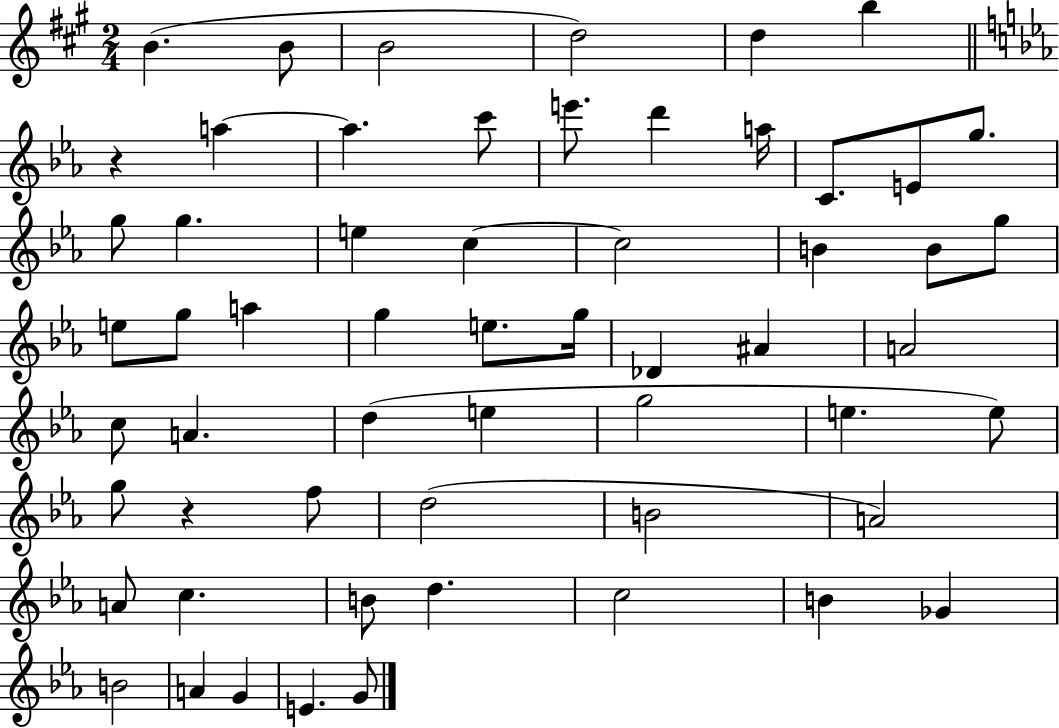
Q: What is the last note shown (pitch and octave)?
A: G4